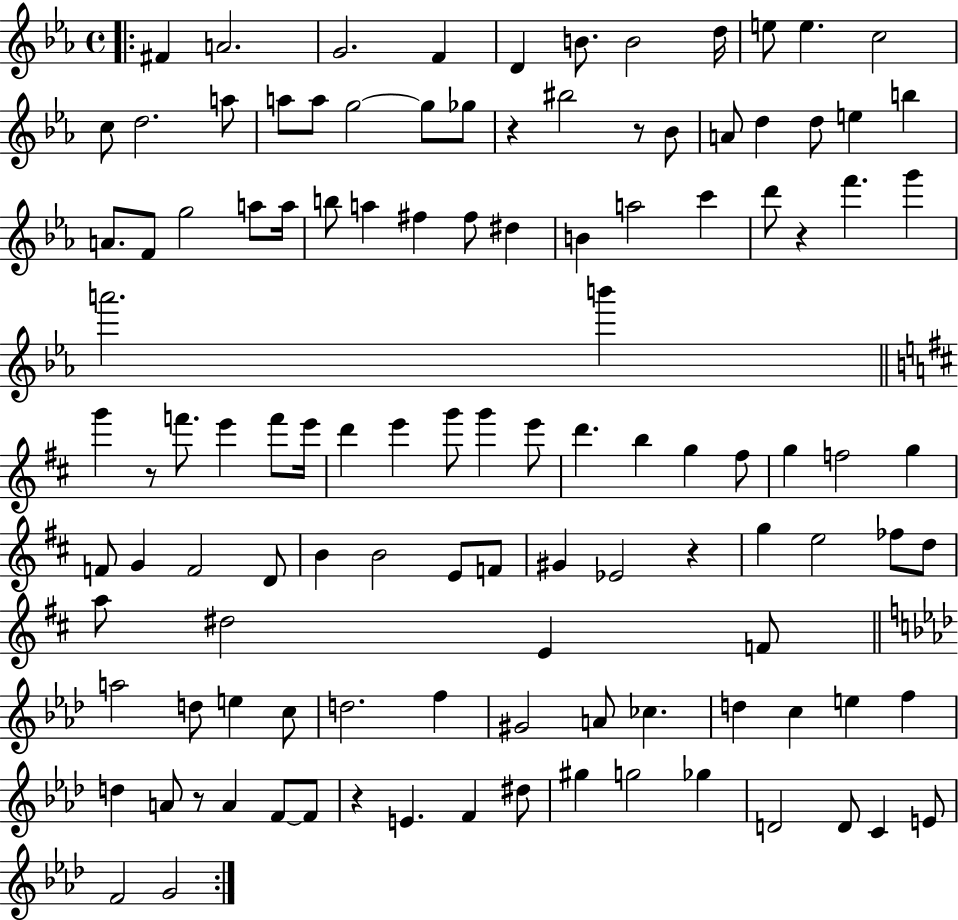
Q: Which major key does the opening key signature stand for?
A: Eb major